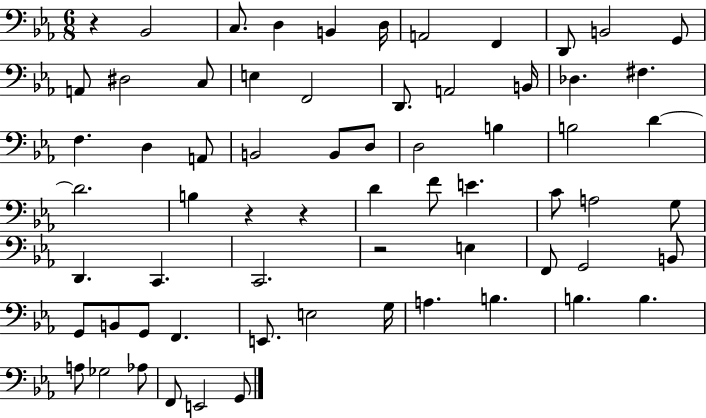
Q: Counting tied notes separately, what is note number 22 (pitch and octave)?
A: D3